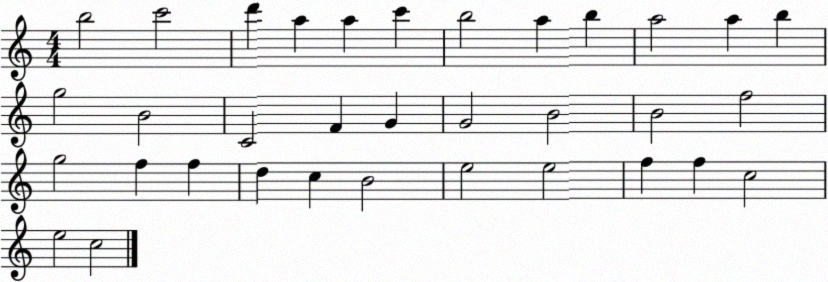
X:1
T:
M:4/4
L:1/8
K:C
b4 c'4 | d'2 a2 a2 c'2 | b4 a2 b2 | a4 a2 b2 |
g4 B4 | C4 F2 G2 | G4 B4 | B4 f4 |
g4 f2 f2 | d2 c2 B4 | e4 e4 | f2 f2 c4 |
e4 c4 |]